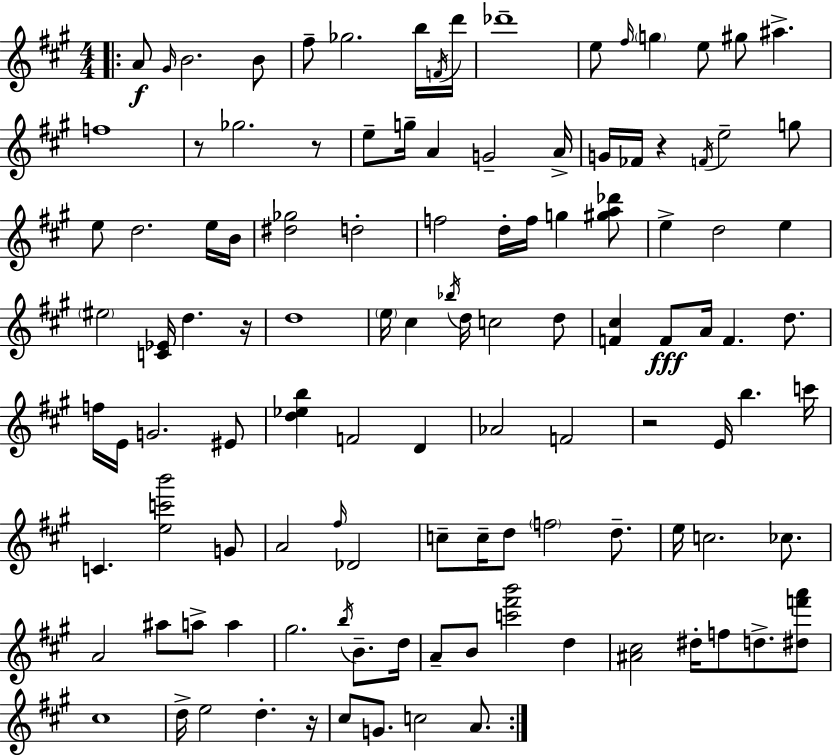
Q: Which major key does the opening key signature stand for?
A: A major